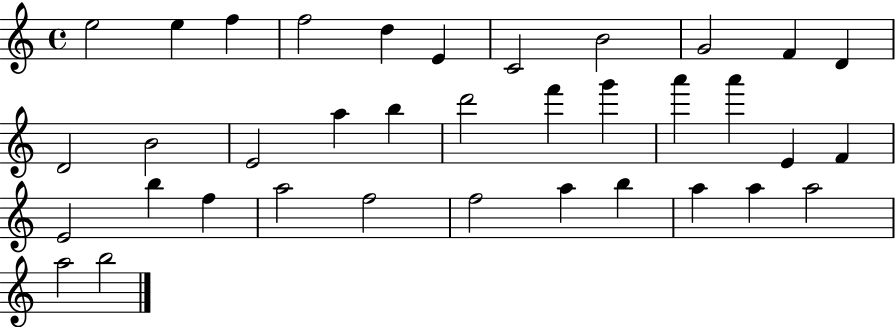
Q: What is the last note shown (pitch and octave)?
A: B5